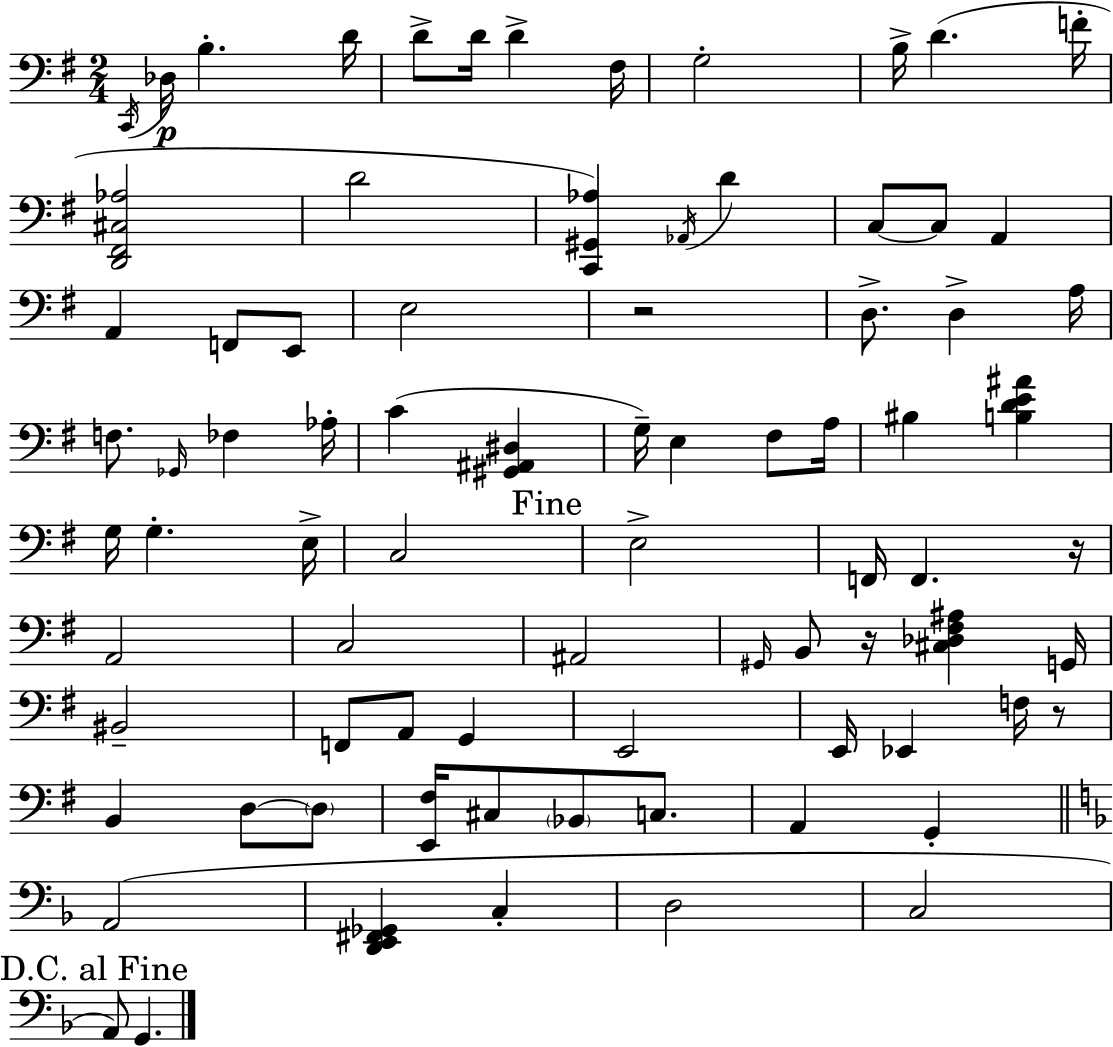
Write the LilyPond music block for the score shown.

{
  \clef bass
  \numericTimeSignature
  \time 2/4
  \key g \major
  \acciaccatura { c,16 }\p des16 b4.-. d'16 | d'8-> d'16 d'4-> fis16 | g2-. | b16-> d'4.( f'16-. | \break <d, fis, cis aes>2 | d'2 | <c, gis, aes>4) \acciaccatura { aes,16 } d'4 | c8~ c8 a,4 | \break a,4 f,8 e,8 | e2 | r2 | d8.-> d4-> a16 | \break f8. \grace { ges,16 } fes4 aes16-. | c'4( <gis, ais, dis>4 | g16--) e4 fis8 a16 | bis4 <b d' e' ais'>4 | \break g16 g4.-. e16-> | c2 | \once \override Score.RehearsalMark.break-visibility = #begin-of-line-invisible \once \override Score.RehearsalMark.self-alignment-X = #RIGHT \mark "Fine" e2-> | f,16 f,4. r16 | \break a,2 | c2 | ais,2 | \grace { gis,16 } b,8 r16 <cis des fis ais>4 g,16 | \break bis,2-- | f,8 a,8 g,4 | e,2 | e,16 ees,4 f16 r8 | \break b,4 d8~ \parenthesize d8 | <e, fis>16 cis8 \parenthesize bes,8 c8. | a,4 g,4-. | \bar "||" \break \key f \major a,2( | <d, e, fis, ges,>4 c4-. | d2 | c2 | \break a,8) g,4. | \once \override Score.RehearsalMark.break-visibility = #begin-of-line-invisible \once \override Score.RehearsalMark.self-alignment-X = #RIGHT \mark "D.C. al Fine" \bar "|."
}